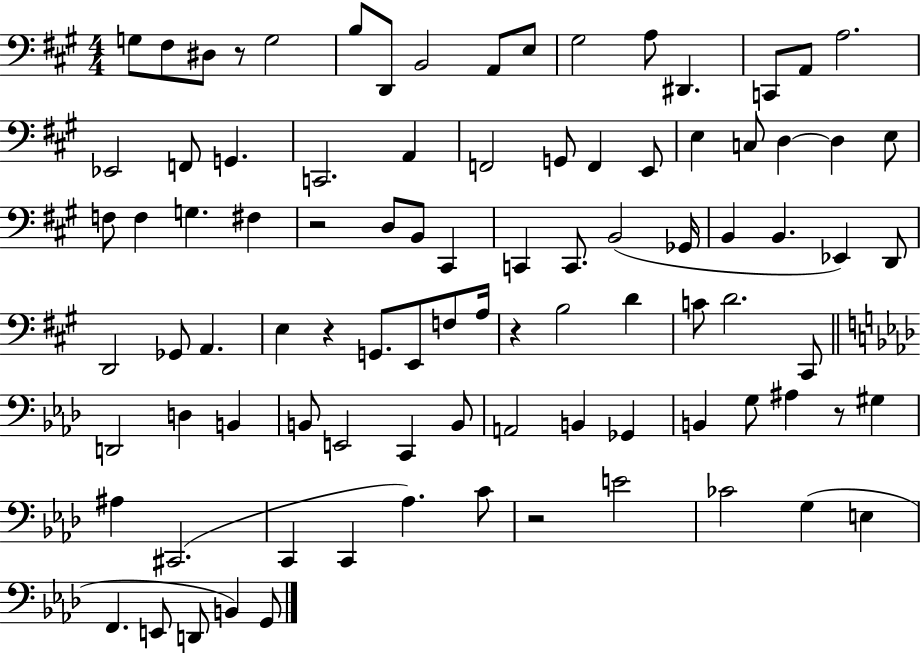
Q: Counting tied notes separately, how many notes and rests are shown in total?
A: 92